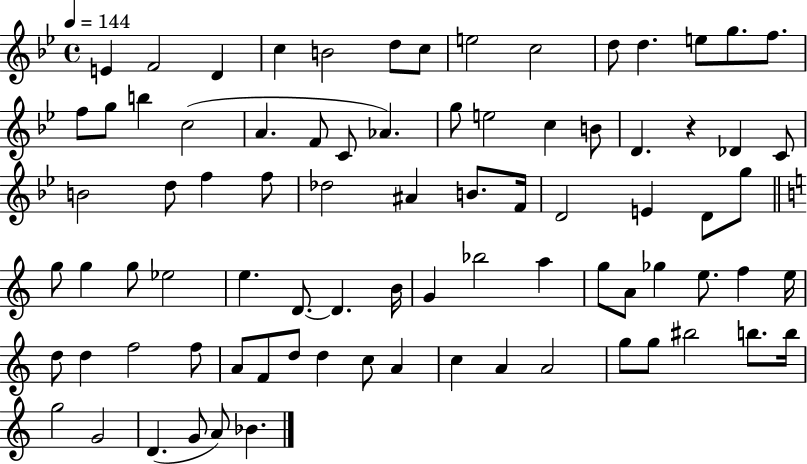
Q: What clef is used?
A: treble